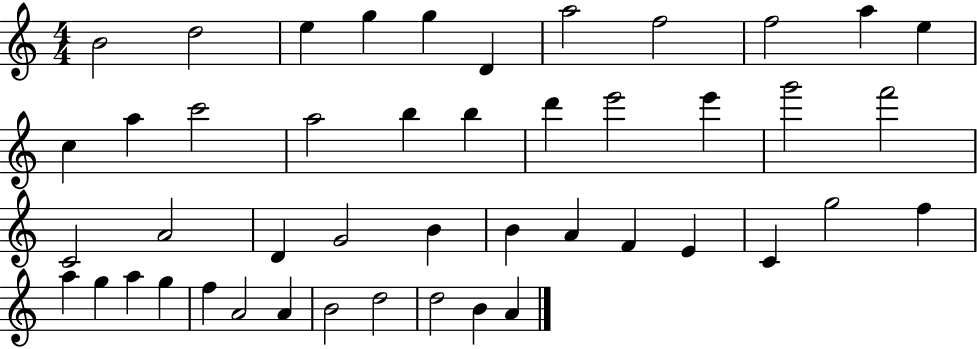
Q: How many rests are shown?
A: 0